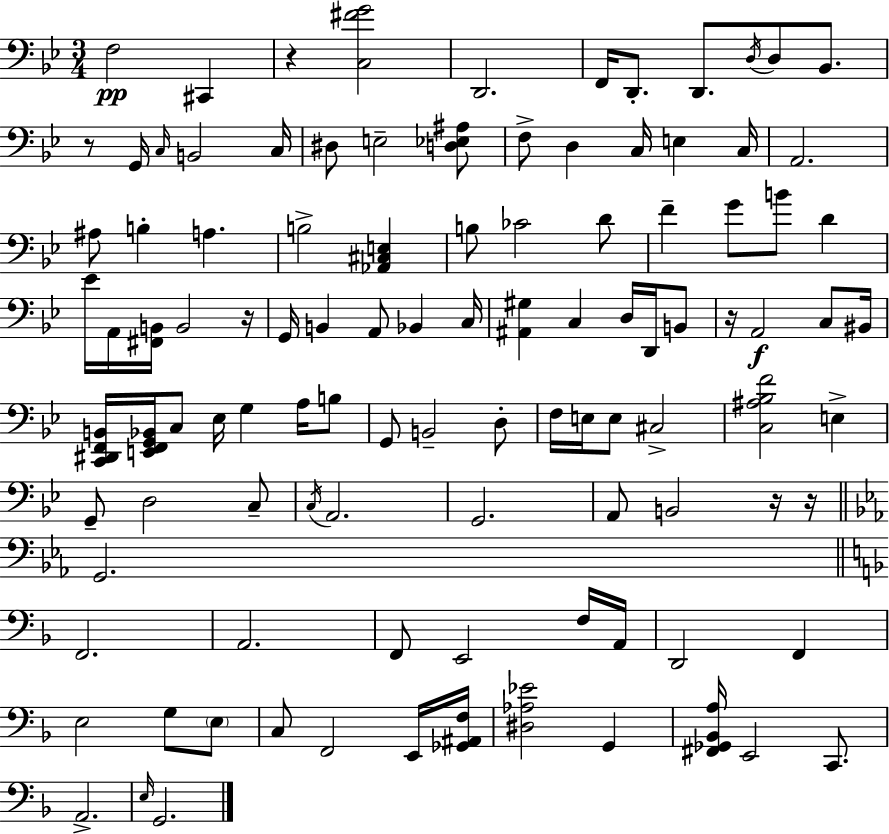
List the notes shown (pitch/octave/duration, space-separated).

F3/h C#2/q R/q [C3,F#4,G4]/h D2/h. F2/s D2/e. D2/e. {D3/s} D3/e Bb2/e. R/e G2/s {C3/s} B2/h C3/s D#3/e E3/h [D3,Eb3,A#3]/e F3/e D3/q C3/s E3/q C3/s A2/h. A#3/e B3/q A3/q. B3/h [Ab2,C#3,E3]/q B3/e Cb4/h D4/e F4/q G4/e B4/e D4/q Eb4/s A2/s [F#2,B2]/s B2/h R/s G2/s B2/q A2/e Bb2/q C3/s [A#2,G#3]/q C3/q D3/s D2/s B2/e R/s A2/h C3/e B#2/s [C2,D#2,F2,B2]/s [E2,F2,G2,Bb2]/s C3/e Eb3/s G3/q A3/s B3/e G2/e B2/h D3/e F3/s E3/s E3/e C#3/h [C3,A#3,Bb3,F4]/h E3/q G2/e D3/h C3/e {C3/s} A2/h. G2/h. A2/e B2/h R/s R/s G2/h. F2/h. A2/h. F2/e E2/h F3/s A2/s D2/h F2/q E3/h G3/e E3/e C3/e F2/h E2/s [Gb2,A#2,F3]/s [D#3,Ab3,Eb4]/h G2/q [F#2,Gb2,Bb2,A3]/s E2/h C2/e. A2/h. {E3/s} G2/h.